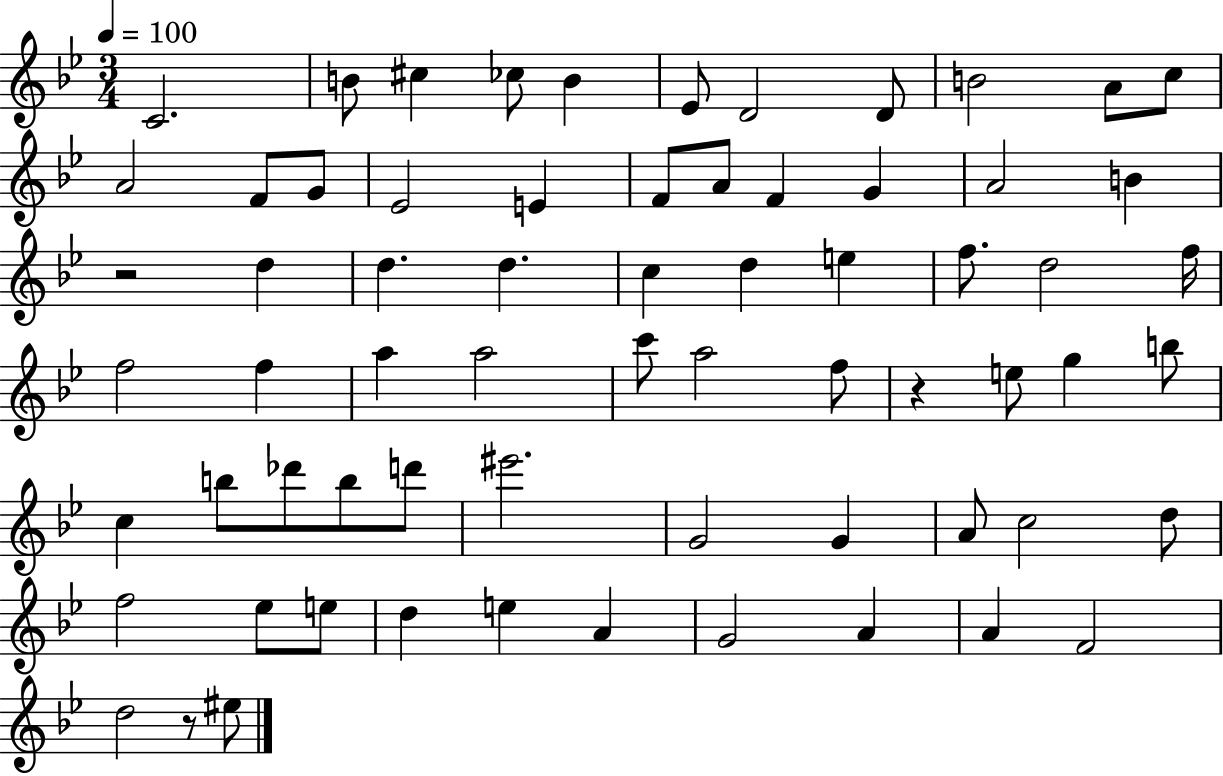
C4/h. B4/e C#5/q Cb5/e B4/q Eb4/e D4/h D4/e B4/h A4/e C5/e A4/h F4/e G4/e Eb4/h E4/q F4/e A4/e F4/q G4/q A4/h B4/q R/h D5/q D5/q. D5/q. C5/q D5/q E5/q F5/e. D5/h F5/s F5/h F5/q A5/q A5/h C6/e A5/h F5/e R/q E5/e G5/q B5/e C5/q B5/e Db6/e B5/e D6/e E#6/h. G4/h G4/q A4/e C5/h D5/e F5/h Eb5/e E5/e D5/q E5/q A4/q G4/h A4/q A4/q F4/h D5/h R/e E#5/e